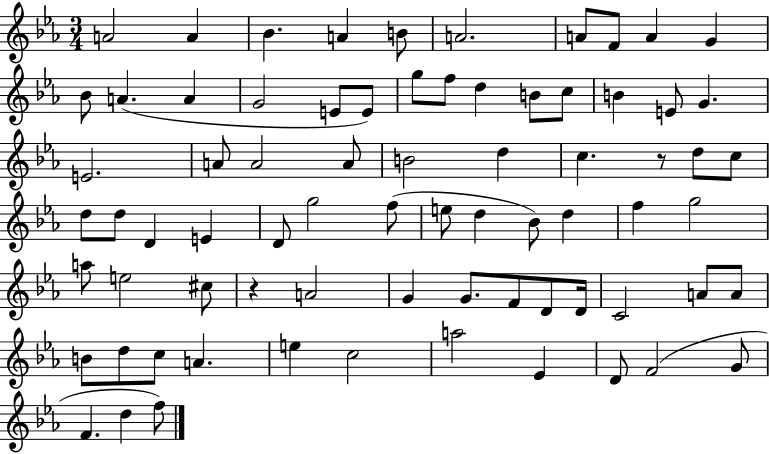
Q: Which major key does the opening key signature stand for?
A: Eb major